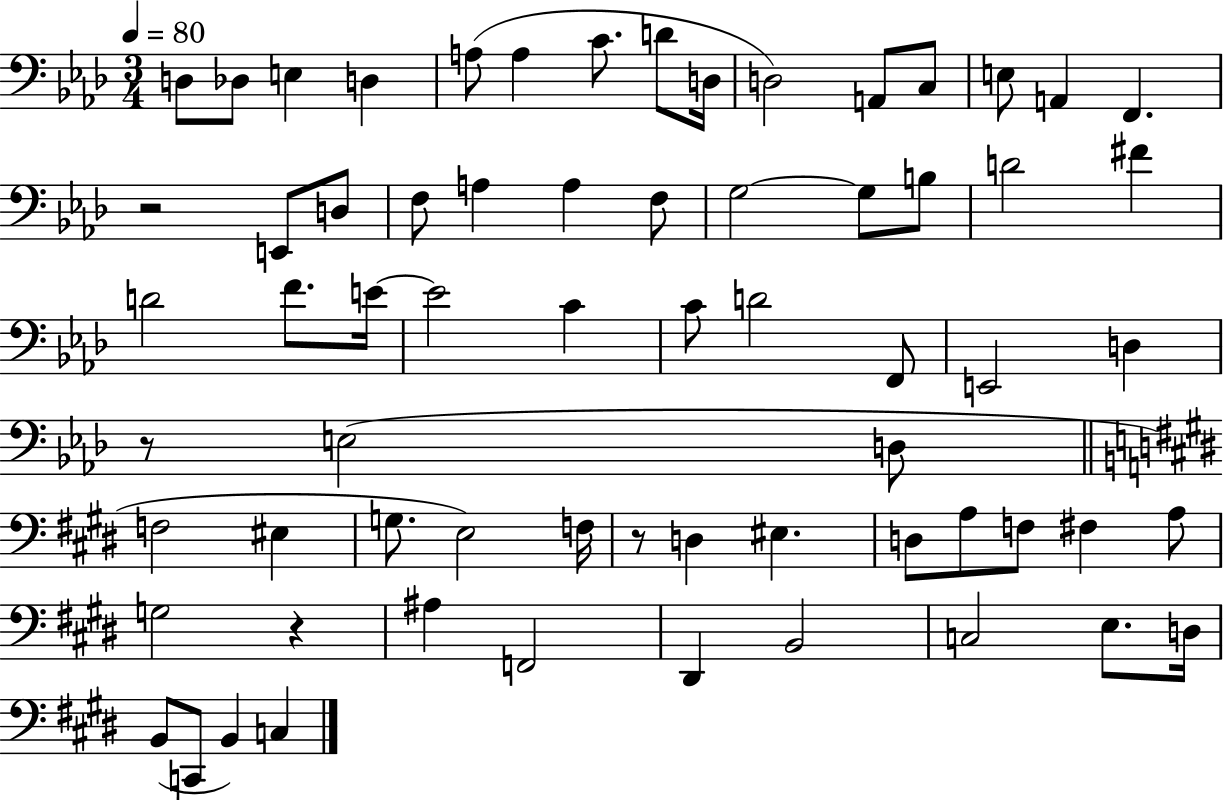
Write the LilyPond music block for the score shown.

{
  \clef bass
  \numericTimeSignature
  \time 3/4
  \key aes \major
  \tempo 4 = 80
  d8 des8 e4 d4 | a8( a4 c'8. d'8 d16 | d2) a,8 c8 | e8 a,4 f,4. | \break r2 e,8 d8 | f8 a4 a4 f8 | g2~ g8 b8 | d'2 fis'4 | \break d'2 f'8. e'16~ | e'2 c'4 | c'8 d'2 f,8 | e,2 d4 | \break r8 e2( d8 | \bar "||" \break \key e \major f2 eis4 | g8. e2) f16 | r8 d4 eis4. | d8 a8 f8 fis4 a8 | \break g2 r4 | ais4 f,2 | dis,4 b,2 | c2 e8. d16 | \break b,8( c,8 b,4) c4 | \bar "|."
}